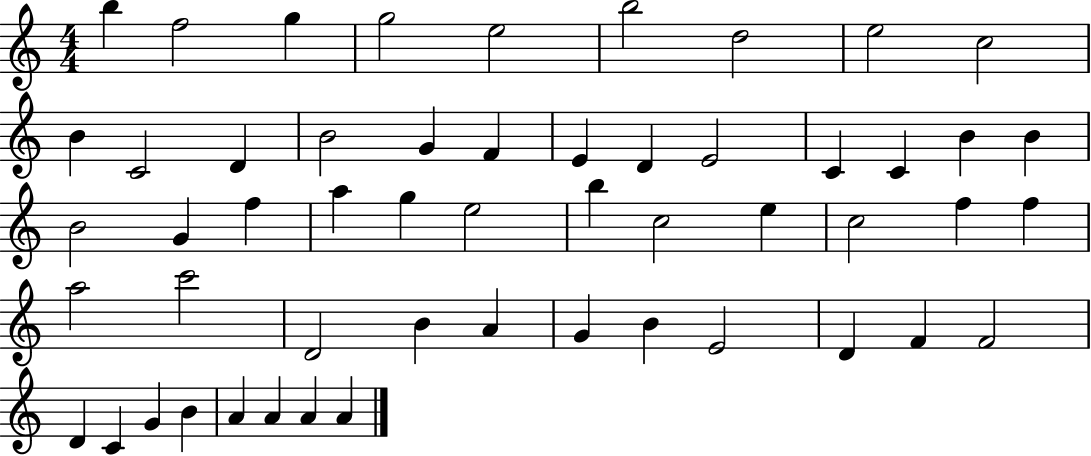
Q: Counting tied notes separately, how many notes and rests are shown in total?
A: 53